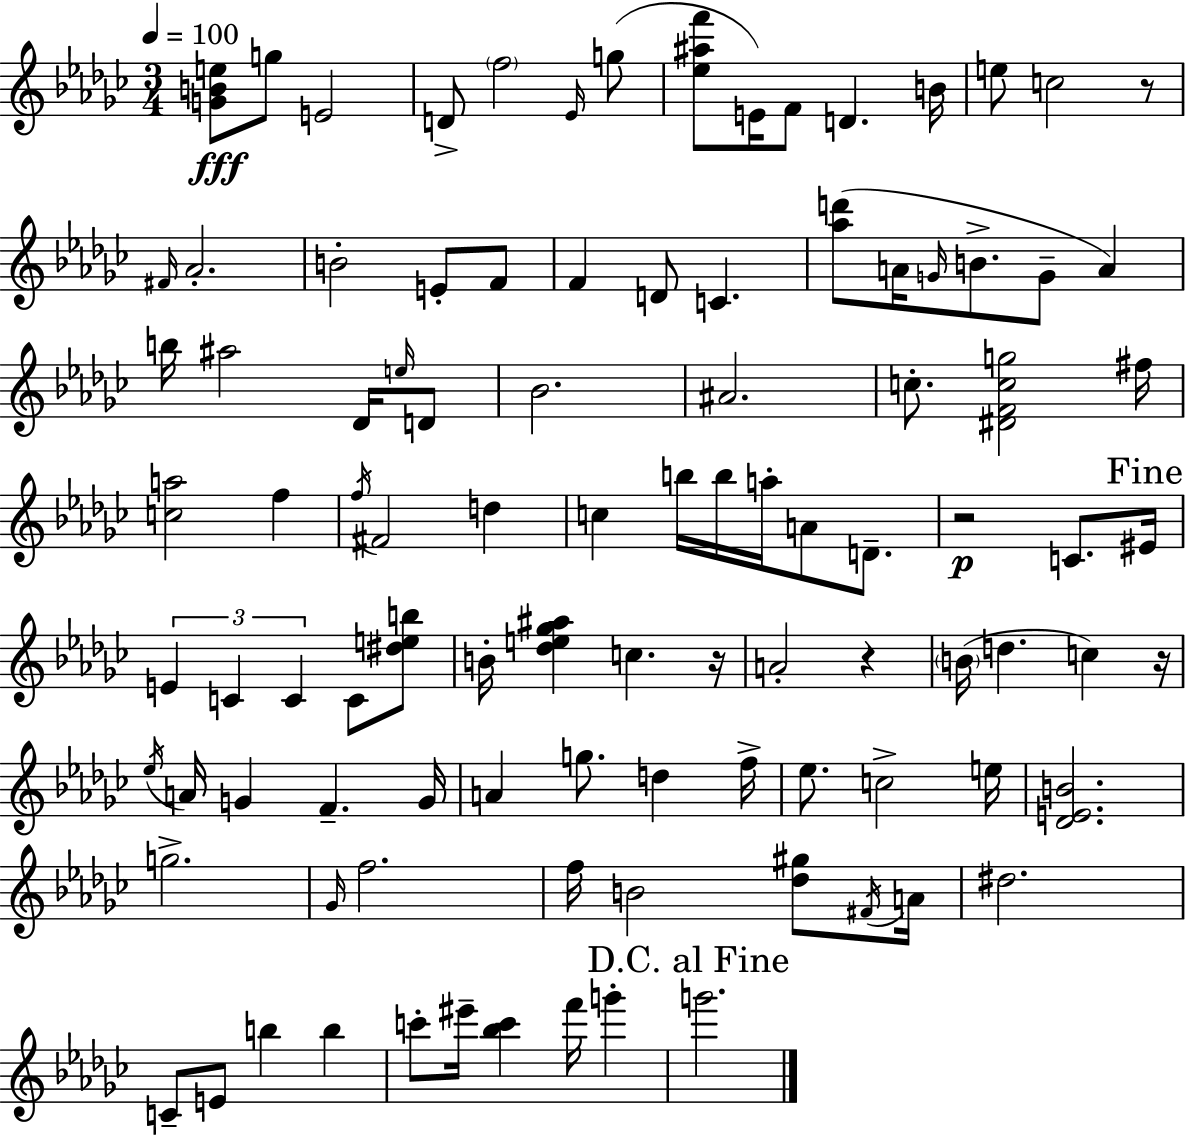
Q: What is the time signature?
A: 3/4